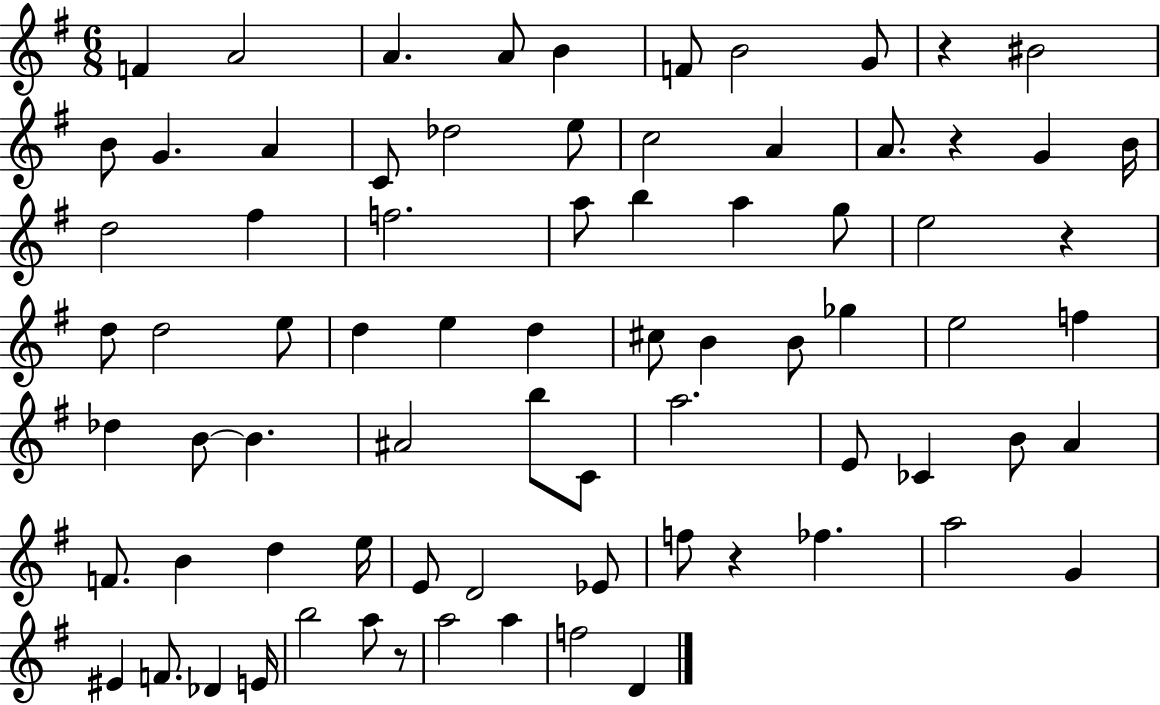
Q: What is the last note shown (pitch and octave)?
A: D4